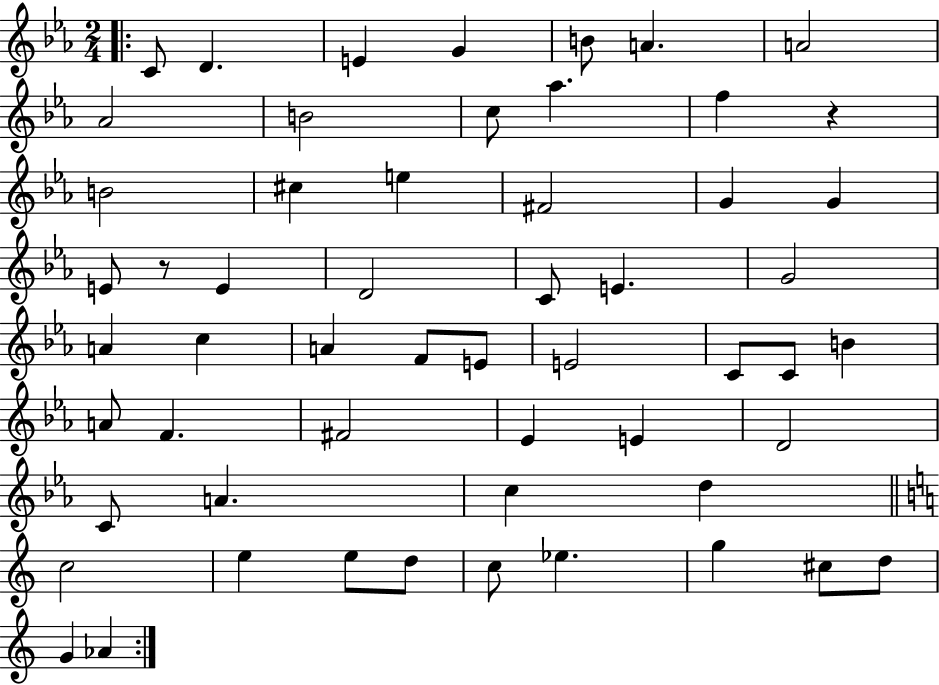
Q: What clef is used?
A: treble